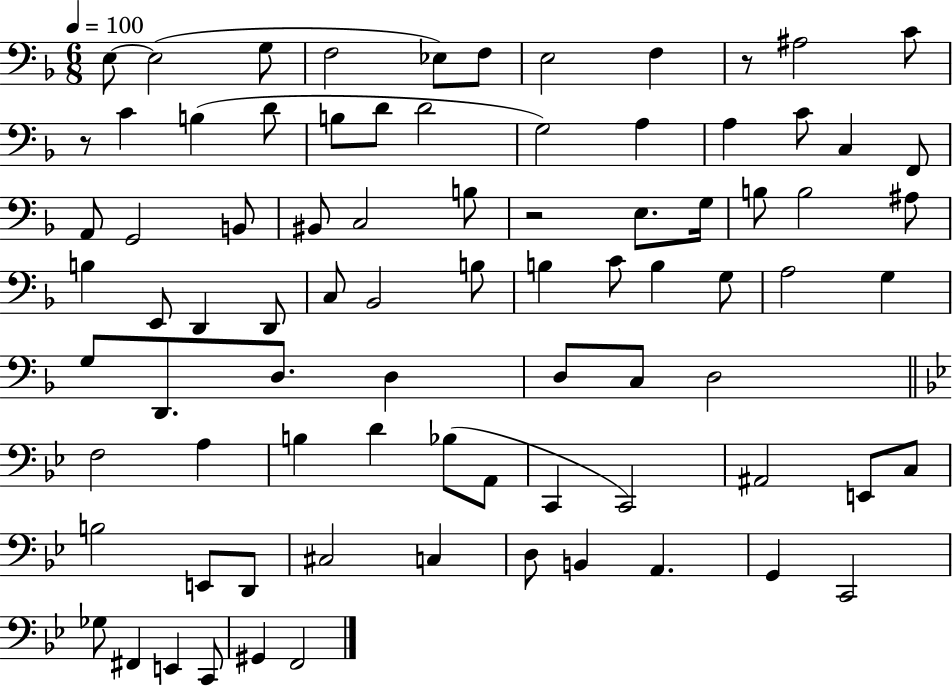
{
  \clef bass
  \numericTimeSignature
  \time 6/8
  \key f \major
  \tempo 4 = 100
  e8~ e2( g8 | f2 ees8) f8 | e2 f4 | r8 ais2 c'8 | \break r8 c'4 b4( d'8 | b8 d'8 d'2 | g2) a4 | a4 c'8 c4 f,8 | \break a,8 g,2 b,8 | bis,8 c2 b8 | r2 e8. g16 | b8 b2 ais8 | \break b4 e,8 d,4 d,8 | c8 bes,2 b8 | b4 c'8 b4 g8 | a2 g4 | \break g8 d,8. d8. d4 | d8 c8 d2 | \bar "||" \break \key bes \major f2 a4 | b4 d'4 bes8( a,8 | c,4 c,2) | ais,2 e,8 c8 | \break b2 e,8 d,8 | cis2 c4 | d8 b,4 a,4. | g,4 c,2 | \break ges8 fis,4 e,4 c,8 | gis,4 f,2 | \bar "|."
}